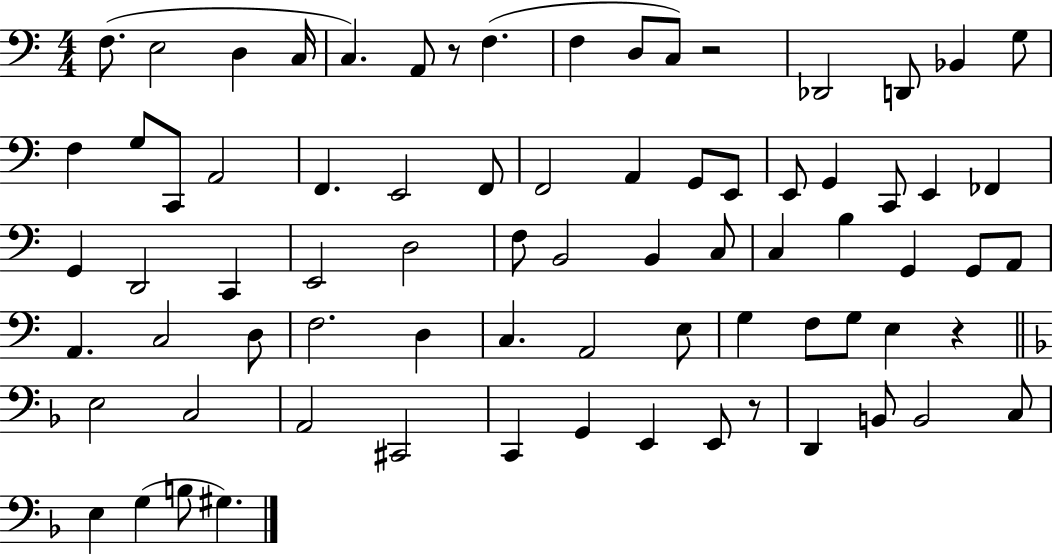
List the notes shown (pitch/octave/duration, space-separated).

F3/e. E3/h D3/q C3/s C3/q. A2/e R/e F3/q. F3/q D3/e C3/e R/h Db2/h D2/e Bb2/q G3/e F3/q G3/e C2/e A2/h F2/q. E2/h F2/e F2/h A2/q G2/e E2/e E2/e G2/q C2/e E2/q Fb2/q G2/q D2/h C2/q E2/h D3/h F3/e B2/h B2/q C3/e C3/q B3/q G2/q G2/e A2/e A2/q. C3/h D3/e F3/h. D3/q C3/q. A2/h E3/e G3/q F3/e G3/e E3/q R/q E3/h C3/h A2/h C#2/h C2/q G2/q E2/q E2/e R/e D2/q B2/e B2/h C3/e E3/q G3/q B3/e G#3/q.